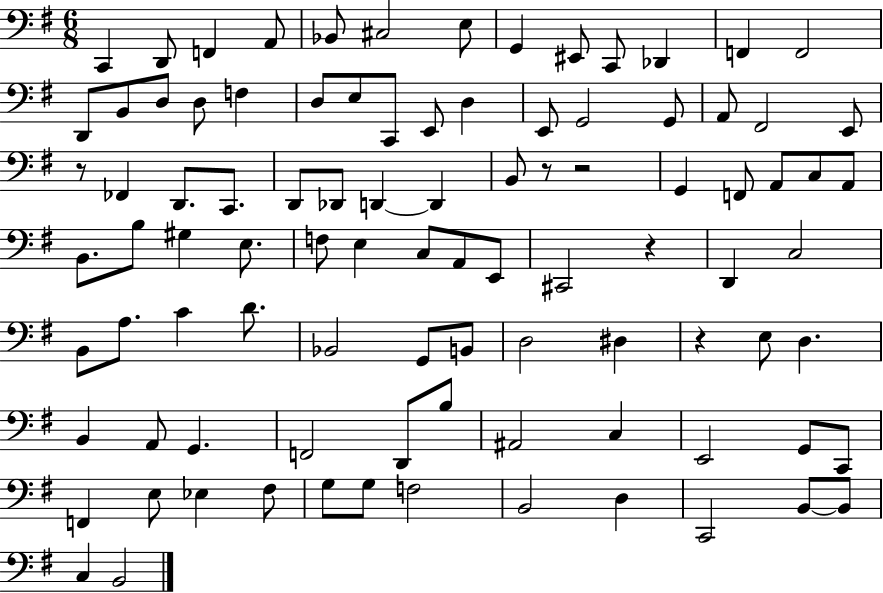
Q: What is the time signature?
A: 6/8